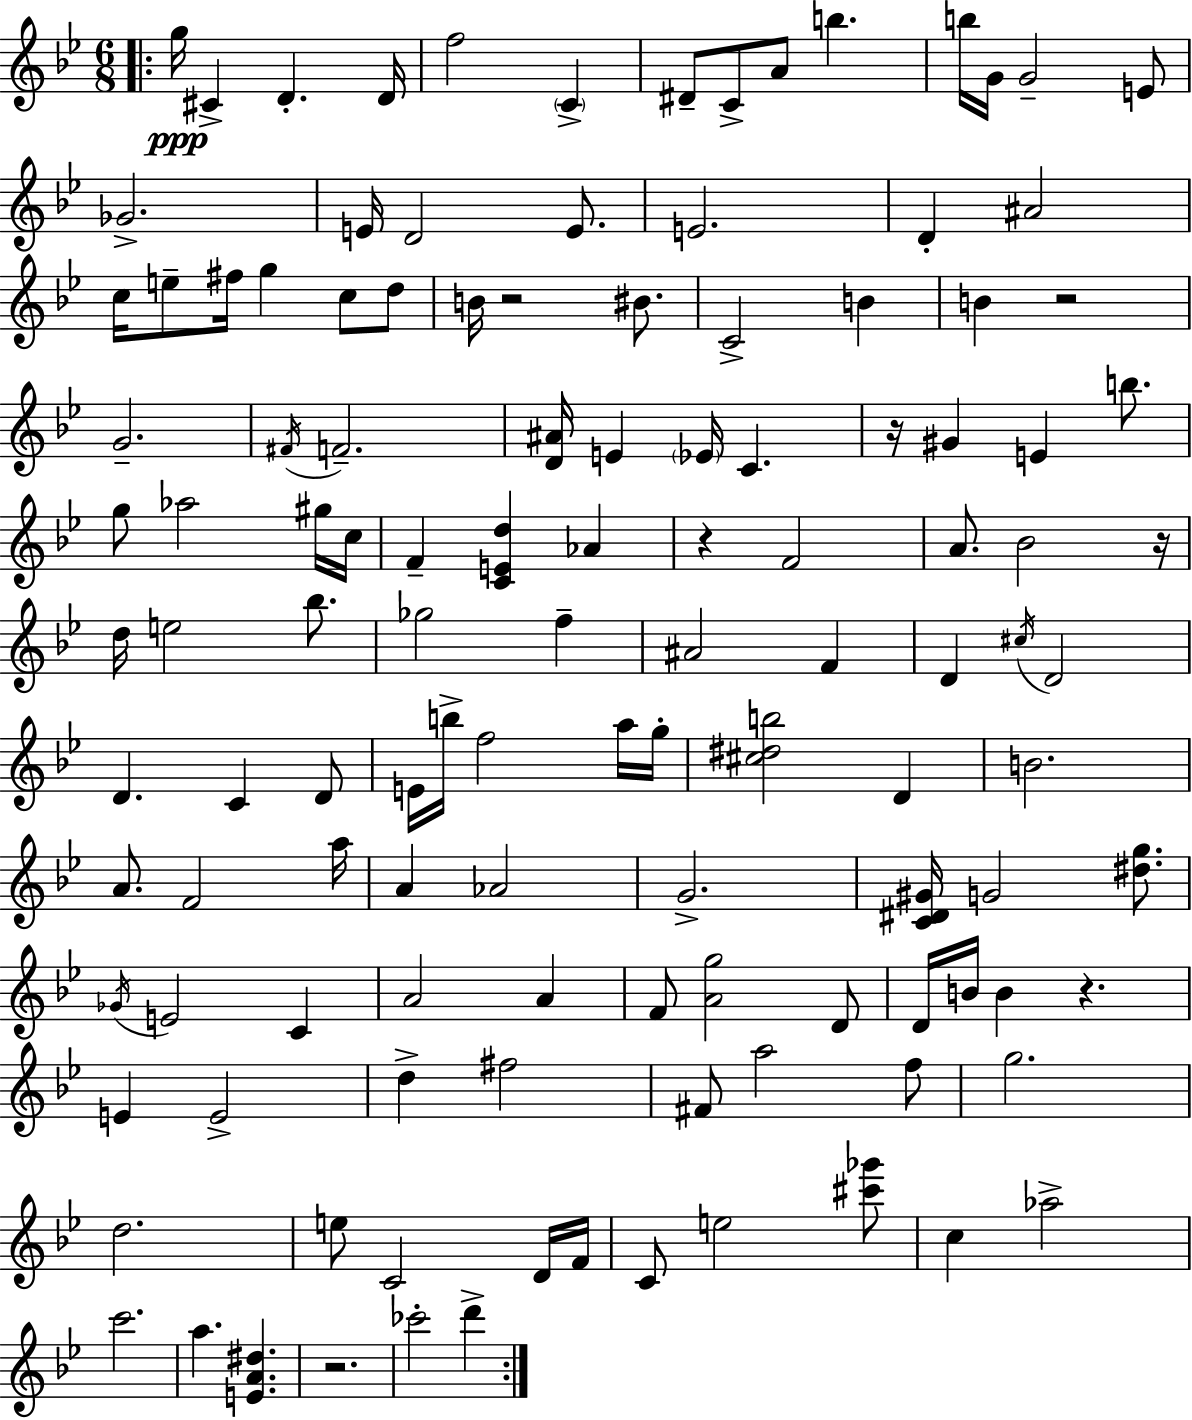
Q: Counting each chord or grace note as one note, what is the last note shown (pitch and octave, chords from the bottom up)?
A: D6